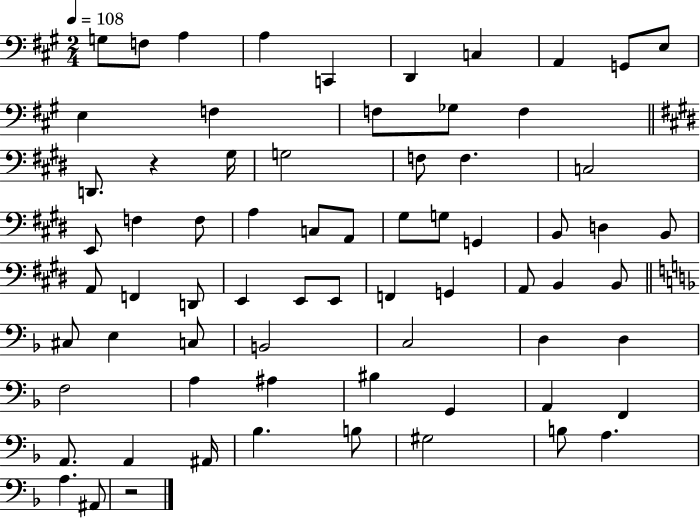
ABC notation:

X:1
T:
M:2/4
L:1/8
Q:1/4=108
K:A clef=bass
=G, =F, A,2 | A,2 =C,,2 | D,,2 =C,2 | A,,2 =G,, E, |
E,2 =F,2 | =F, _G, =F,2 ||
K:E clef=bass
=D,,3/2 z2 G,/2 | =G,4 | =F, =F,3 | =C,4 |
E,, =F,2 =F, | A,2 =C, A,, | G, =G, =G,,2 | B,, =D,2 B,, |
A,, =F,,2 =D,, | E,,2 E,, E,, | =F,,2 =G,,2 | A,, B,,2 B,, ||
K:F clef=bass
^C, E,2 =C, | =B,,4 | C,4 | D,2 D,2 |
F,4 | A,2 ^A,2 | ^B,2 G,,2 | A,,2 F,,2 |
A,,3/2 A,,2 ^A,,/2 | B,3 =B, | ^G,4 | =B, A,3 |
A,3 ^A,, | z4 |]